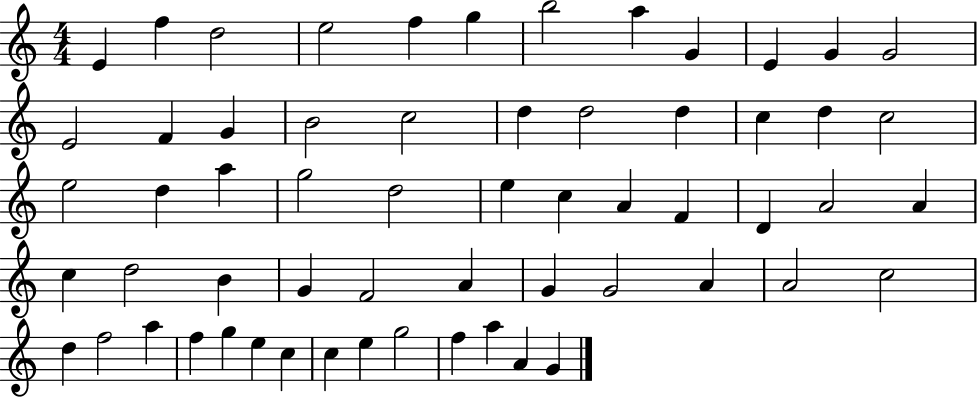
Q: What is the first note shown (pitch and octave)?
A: E4